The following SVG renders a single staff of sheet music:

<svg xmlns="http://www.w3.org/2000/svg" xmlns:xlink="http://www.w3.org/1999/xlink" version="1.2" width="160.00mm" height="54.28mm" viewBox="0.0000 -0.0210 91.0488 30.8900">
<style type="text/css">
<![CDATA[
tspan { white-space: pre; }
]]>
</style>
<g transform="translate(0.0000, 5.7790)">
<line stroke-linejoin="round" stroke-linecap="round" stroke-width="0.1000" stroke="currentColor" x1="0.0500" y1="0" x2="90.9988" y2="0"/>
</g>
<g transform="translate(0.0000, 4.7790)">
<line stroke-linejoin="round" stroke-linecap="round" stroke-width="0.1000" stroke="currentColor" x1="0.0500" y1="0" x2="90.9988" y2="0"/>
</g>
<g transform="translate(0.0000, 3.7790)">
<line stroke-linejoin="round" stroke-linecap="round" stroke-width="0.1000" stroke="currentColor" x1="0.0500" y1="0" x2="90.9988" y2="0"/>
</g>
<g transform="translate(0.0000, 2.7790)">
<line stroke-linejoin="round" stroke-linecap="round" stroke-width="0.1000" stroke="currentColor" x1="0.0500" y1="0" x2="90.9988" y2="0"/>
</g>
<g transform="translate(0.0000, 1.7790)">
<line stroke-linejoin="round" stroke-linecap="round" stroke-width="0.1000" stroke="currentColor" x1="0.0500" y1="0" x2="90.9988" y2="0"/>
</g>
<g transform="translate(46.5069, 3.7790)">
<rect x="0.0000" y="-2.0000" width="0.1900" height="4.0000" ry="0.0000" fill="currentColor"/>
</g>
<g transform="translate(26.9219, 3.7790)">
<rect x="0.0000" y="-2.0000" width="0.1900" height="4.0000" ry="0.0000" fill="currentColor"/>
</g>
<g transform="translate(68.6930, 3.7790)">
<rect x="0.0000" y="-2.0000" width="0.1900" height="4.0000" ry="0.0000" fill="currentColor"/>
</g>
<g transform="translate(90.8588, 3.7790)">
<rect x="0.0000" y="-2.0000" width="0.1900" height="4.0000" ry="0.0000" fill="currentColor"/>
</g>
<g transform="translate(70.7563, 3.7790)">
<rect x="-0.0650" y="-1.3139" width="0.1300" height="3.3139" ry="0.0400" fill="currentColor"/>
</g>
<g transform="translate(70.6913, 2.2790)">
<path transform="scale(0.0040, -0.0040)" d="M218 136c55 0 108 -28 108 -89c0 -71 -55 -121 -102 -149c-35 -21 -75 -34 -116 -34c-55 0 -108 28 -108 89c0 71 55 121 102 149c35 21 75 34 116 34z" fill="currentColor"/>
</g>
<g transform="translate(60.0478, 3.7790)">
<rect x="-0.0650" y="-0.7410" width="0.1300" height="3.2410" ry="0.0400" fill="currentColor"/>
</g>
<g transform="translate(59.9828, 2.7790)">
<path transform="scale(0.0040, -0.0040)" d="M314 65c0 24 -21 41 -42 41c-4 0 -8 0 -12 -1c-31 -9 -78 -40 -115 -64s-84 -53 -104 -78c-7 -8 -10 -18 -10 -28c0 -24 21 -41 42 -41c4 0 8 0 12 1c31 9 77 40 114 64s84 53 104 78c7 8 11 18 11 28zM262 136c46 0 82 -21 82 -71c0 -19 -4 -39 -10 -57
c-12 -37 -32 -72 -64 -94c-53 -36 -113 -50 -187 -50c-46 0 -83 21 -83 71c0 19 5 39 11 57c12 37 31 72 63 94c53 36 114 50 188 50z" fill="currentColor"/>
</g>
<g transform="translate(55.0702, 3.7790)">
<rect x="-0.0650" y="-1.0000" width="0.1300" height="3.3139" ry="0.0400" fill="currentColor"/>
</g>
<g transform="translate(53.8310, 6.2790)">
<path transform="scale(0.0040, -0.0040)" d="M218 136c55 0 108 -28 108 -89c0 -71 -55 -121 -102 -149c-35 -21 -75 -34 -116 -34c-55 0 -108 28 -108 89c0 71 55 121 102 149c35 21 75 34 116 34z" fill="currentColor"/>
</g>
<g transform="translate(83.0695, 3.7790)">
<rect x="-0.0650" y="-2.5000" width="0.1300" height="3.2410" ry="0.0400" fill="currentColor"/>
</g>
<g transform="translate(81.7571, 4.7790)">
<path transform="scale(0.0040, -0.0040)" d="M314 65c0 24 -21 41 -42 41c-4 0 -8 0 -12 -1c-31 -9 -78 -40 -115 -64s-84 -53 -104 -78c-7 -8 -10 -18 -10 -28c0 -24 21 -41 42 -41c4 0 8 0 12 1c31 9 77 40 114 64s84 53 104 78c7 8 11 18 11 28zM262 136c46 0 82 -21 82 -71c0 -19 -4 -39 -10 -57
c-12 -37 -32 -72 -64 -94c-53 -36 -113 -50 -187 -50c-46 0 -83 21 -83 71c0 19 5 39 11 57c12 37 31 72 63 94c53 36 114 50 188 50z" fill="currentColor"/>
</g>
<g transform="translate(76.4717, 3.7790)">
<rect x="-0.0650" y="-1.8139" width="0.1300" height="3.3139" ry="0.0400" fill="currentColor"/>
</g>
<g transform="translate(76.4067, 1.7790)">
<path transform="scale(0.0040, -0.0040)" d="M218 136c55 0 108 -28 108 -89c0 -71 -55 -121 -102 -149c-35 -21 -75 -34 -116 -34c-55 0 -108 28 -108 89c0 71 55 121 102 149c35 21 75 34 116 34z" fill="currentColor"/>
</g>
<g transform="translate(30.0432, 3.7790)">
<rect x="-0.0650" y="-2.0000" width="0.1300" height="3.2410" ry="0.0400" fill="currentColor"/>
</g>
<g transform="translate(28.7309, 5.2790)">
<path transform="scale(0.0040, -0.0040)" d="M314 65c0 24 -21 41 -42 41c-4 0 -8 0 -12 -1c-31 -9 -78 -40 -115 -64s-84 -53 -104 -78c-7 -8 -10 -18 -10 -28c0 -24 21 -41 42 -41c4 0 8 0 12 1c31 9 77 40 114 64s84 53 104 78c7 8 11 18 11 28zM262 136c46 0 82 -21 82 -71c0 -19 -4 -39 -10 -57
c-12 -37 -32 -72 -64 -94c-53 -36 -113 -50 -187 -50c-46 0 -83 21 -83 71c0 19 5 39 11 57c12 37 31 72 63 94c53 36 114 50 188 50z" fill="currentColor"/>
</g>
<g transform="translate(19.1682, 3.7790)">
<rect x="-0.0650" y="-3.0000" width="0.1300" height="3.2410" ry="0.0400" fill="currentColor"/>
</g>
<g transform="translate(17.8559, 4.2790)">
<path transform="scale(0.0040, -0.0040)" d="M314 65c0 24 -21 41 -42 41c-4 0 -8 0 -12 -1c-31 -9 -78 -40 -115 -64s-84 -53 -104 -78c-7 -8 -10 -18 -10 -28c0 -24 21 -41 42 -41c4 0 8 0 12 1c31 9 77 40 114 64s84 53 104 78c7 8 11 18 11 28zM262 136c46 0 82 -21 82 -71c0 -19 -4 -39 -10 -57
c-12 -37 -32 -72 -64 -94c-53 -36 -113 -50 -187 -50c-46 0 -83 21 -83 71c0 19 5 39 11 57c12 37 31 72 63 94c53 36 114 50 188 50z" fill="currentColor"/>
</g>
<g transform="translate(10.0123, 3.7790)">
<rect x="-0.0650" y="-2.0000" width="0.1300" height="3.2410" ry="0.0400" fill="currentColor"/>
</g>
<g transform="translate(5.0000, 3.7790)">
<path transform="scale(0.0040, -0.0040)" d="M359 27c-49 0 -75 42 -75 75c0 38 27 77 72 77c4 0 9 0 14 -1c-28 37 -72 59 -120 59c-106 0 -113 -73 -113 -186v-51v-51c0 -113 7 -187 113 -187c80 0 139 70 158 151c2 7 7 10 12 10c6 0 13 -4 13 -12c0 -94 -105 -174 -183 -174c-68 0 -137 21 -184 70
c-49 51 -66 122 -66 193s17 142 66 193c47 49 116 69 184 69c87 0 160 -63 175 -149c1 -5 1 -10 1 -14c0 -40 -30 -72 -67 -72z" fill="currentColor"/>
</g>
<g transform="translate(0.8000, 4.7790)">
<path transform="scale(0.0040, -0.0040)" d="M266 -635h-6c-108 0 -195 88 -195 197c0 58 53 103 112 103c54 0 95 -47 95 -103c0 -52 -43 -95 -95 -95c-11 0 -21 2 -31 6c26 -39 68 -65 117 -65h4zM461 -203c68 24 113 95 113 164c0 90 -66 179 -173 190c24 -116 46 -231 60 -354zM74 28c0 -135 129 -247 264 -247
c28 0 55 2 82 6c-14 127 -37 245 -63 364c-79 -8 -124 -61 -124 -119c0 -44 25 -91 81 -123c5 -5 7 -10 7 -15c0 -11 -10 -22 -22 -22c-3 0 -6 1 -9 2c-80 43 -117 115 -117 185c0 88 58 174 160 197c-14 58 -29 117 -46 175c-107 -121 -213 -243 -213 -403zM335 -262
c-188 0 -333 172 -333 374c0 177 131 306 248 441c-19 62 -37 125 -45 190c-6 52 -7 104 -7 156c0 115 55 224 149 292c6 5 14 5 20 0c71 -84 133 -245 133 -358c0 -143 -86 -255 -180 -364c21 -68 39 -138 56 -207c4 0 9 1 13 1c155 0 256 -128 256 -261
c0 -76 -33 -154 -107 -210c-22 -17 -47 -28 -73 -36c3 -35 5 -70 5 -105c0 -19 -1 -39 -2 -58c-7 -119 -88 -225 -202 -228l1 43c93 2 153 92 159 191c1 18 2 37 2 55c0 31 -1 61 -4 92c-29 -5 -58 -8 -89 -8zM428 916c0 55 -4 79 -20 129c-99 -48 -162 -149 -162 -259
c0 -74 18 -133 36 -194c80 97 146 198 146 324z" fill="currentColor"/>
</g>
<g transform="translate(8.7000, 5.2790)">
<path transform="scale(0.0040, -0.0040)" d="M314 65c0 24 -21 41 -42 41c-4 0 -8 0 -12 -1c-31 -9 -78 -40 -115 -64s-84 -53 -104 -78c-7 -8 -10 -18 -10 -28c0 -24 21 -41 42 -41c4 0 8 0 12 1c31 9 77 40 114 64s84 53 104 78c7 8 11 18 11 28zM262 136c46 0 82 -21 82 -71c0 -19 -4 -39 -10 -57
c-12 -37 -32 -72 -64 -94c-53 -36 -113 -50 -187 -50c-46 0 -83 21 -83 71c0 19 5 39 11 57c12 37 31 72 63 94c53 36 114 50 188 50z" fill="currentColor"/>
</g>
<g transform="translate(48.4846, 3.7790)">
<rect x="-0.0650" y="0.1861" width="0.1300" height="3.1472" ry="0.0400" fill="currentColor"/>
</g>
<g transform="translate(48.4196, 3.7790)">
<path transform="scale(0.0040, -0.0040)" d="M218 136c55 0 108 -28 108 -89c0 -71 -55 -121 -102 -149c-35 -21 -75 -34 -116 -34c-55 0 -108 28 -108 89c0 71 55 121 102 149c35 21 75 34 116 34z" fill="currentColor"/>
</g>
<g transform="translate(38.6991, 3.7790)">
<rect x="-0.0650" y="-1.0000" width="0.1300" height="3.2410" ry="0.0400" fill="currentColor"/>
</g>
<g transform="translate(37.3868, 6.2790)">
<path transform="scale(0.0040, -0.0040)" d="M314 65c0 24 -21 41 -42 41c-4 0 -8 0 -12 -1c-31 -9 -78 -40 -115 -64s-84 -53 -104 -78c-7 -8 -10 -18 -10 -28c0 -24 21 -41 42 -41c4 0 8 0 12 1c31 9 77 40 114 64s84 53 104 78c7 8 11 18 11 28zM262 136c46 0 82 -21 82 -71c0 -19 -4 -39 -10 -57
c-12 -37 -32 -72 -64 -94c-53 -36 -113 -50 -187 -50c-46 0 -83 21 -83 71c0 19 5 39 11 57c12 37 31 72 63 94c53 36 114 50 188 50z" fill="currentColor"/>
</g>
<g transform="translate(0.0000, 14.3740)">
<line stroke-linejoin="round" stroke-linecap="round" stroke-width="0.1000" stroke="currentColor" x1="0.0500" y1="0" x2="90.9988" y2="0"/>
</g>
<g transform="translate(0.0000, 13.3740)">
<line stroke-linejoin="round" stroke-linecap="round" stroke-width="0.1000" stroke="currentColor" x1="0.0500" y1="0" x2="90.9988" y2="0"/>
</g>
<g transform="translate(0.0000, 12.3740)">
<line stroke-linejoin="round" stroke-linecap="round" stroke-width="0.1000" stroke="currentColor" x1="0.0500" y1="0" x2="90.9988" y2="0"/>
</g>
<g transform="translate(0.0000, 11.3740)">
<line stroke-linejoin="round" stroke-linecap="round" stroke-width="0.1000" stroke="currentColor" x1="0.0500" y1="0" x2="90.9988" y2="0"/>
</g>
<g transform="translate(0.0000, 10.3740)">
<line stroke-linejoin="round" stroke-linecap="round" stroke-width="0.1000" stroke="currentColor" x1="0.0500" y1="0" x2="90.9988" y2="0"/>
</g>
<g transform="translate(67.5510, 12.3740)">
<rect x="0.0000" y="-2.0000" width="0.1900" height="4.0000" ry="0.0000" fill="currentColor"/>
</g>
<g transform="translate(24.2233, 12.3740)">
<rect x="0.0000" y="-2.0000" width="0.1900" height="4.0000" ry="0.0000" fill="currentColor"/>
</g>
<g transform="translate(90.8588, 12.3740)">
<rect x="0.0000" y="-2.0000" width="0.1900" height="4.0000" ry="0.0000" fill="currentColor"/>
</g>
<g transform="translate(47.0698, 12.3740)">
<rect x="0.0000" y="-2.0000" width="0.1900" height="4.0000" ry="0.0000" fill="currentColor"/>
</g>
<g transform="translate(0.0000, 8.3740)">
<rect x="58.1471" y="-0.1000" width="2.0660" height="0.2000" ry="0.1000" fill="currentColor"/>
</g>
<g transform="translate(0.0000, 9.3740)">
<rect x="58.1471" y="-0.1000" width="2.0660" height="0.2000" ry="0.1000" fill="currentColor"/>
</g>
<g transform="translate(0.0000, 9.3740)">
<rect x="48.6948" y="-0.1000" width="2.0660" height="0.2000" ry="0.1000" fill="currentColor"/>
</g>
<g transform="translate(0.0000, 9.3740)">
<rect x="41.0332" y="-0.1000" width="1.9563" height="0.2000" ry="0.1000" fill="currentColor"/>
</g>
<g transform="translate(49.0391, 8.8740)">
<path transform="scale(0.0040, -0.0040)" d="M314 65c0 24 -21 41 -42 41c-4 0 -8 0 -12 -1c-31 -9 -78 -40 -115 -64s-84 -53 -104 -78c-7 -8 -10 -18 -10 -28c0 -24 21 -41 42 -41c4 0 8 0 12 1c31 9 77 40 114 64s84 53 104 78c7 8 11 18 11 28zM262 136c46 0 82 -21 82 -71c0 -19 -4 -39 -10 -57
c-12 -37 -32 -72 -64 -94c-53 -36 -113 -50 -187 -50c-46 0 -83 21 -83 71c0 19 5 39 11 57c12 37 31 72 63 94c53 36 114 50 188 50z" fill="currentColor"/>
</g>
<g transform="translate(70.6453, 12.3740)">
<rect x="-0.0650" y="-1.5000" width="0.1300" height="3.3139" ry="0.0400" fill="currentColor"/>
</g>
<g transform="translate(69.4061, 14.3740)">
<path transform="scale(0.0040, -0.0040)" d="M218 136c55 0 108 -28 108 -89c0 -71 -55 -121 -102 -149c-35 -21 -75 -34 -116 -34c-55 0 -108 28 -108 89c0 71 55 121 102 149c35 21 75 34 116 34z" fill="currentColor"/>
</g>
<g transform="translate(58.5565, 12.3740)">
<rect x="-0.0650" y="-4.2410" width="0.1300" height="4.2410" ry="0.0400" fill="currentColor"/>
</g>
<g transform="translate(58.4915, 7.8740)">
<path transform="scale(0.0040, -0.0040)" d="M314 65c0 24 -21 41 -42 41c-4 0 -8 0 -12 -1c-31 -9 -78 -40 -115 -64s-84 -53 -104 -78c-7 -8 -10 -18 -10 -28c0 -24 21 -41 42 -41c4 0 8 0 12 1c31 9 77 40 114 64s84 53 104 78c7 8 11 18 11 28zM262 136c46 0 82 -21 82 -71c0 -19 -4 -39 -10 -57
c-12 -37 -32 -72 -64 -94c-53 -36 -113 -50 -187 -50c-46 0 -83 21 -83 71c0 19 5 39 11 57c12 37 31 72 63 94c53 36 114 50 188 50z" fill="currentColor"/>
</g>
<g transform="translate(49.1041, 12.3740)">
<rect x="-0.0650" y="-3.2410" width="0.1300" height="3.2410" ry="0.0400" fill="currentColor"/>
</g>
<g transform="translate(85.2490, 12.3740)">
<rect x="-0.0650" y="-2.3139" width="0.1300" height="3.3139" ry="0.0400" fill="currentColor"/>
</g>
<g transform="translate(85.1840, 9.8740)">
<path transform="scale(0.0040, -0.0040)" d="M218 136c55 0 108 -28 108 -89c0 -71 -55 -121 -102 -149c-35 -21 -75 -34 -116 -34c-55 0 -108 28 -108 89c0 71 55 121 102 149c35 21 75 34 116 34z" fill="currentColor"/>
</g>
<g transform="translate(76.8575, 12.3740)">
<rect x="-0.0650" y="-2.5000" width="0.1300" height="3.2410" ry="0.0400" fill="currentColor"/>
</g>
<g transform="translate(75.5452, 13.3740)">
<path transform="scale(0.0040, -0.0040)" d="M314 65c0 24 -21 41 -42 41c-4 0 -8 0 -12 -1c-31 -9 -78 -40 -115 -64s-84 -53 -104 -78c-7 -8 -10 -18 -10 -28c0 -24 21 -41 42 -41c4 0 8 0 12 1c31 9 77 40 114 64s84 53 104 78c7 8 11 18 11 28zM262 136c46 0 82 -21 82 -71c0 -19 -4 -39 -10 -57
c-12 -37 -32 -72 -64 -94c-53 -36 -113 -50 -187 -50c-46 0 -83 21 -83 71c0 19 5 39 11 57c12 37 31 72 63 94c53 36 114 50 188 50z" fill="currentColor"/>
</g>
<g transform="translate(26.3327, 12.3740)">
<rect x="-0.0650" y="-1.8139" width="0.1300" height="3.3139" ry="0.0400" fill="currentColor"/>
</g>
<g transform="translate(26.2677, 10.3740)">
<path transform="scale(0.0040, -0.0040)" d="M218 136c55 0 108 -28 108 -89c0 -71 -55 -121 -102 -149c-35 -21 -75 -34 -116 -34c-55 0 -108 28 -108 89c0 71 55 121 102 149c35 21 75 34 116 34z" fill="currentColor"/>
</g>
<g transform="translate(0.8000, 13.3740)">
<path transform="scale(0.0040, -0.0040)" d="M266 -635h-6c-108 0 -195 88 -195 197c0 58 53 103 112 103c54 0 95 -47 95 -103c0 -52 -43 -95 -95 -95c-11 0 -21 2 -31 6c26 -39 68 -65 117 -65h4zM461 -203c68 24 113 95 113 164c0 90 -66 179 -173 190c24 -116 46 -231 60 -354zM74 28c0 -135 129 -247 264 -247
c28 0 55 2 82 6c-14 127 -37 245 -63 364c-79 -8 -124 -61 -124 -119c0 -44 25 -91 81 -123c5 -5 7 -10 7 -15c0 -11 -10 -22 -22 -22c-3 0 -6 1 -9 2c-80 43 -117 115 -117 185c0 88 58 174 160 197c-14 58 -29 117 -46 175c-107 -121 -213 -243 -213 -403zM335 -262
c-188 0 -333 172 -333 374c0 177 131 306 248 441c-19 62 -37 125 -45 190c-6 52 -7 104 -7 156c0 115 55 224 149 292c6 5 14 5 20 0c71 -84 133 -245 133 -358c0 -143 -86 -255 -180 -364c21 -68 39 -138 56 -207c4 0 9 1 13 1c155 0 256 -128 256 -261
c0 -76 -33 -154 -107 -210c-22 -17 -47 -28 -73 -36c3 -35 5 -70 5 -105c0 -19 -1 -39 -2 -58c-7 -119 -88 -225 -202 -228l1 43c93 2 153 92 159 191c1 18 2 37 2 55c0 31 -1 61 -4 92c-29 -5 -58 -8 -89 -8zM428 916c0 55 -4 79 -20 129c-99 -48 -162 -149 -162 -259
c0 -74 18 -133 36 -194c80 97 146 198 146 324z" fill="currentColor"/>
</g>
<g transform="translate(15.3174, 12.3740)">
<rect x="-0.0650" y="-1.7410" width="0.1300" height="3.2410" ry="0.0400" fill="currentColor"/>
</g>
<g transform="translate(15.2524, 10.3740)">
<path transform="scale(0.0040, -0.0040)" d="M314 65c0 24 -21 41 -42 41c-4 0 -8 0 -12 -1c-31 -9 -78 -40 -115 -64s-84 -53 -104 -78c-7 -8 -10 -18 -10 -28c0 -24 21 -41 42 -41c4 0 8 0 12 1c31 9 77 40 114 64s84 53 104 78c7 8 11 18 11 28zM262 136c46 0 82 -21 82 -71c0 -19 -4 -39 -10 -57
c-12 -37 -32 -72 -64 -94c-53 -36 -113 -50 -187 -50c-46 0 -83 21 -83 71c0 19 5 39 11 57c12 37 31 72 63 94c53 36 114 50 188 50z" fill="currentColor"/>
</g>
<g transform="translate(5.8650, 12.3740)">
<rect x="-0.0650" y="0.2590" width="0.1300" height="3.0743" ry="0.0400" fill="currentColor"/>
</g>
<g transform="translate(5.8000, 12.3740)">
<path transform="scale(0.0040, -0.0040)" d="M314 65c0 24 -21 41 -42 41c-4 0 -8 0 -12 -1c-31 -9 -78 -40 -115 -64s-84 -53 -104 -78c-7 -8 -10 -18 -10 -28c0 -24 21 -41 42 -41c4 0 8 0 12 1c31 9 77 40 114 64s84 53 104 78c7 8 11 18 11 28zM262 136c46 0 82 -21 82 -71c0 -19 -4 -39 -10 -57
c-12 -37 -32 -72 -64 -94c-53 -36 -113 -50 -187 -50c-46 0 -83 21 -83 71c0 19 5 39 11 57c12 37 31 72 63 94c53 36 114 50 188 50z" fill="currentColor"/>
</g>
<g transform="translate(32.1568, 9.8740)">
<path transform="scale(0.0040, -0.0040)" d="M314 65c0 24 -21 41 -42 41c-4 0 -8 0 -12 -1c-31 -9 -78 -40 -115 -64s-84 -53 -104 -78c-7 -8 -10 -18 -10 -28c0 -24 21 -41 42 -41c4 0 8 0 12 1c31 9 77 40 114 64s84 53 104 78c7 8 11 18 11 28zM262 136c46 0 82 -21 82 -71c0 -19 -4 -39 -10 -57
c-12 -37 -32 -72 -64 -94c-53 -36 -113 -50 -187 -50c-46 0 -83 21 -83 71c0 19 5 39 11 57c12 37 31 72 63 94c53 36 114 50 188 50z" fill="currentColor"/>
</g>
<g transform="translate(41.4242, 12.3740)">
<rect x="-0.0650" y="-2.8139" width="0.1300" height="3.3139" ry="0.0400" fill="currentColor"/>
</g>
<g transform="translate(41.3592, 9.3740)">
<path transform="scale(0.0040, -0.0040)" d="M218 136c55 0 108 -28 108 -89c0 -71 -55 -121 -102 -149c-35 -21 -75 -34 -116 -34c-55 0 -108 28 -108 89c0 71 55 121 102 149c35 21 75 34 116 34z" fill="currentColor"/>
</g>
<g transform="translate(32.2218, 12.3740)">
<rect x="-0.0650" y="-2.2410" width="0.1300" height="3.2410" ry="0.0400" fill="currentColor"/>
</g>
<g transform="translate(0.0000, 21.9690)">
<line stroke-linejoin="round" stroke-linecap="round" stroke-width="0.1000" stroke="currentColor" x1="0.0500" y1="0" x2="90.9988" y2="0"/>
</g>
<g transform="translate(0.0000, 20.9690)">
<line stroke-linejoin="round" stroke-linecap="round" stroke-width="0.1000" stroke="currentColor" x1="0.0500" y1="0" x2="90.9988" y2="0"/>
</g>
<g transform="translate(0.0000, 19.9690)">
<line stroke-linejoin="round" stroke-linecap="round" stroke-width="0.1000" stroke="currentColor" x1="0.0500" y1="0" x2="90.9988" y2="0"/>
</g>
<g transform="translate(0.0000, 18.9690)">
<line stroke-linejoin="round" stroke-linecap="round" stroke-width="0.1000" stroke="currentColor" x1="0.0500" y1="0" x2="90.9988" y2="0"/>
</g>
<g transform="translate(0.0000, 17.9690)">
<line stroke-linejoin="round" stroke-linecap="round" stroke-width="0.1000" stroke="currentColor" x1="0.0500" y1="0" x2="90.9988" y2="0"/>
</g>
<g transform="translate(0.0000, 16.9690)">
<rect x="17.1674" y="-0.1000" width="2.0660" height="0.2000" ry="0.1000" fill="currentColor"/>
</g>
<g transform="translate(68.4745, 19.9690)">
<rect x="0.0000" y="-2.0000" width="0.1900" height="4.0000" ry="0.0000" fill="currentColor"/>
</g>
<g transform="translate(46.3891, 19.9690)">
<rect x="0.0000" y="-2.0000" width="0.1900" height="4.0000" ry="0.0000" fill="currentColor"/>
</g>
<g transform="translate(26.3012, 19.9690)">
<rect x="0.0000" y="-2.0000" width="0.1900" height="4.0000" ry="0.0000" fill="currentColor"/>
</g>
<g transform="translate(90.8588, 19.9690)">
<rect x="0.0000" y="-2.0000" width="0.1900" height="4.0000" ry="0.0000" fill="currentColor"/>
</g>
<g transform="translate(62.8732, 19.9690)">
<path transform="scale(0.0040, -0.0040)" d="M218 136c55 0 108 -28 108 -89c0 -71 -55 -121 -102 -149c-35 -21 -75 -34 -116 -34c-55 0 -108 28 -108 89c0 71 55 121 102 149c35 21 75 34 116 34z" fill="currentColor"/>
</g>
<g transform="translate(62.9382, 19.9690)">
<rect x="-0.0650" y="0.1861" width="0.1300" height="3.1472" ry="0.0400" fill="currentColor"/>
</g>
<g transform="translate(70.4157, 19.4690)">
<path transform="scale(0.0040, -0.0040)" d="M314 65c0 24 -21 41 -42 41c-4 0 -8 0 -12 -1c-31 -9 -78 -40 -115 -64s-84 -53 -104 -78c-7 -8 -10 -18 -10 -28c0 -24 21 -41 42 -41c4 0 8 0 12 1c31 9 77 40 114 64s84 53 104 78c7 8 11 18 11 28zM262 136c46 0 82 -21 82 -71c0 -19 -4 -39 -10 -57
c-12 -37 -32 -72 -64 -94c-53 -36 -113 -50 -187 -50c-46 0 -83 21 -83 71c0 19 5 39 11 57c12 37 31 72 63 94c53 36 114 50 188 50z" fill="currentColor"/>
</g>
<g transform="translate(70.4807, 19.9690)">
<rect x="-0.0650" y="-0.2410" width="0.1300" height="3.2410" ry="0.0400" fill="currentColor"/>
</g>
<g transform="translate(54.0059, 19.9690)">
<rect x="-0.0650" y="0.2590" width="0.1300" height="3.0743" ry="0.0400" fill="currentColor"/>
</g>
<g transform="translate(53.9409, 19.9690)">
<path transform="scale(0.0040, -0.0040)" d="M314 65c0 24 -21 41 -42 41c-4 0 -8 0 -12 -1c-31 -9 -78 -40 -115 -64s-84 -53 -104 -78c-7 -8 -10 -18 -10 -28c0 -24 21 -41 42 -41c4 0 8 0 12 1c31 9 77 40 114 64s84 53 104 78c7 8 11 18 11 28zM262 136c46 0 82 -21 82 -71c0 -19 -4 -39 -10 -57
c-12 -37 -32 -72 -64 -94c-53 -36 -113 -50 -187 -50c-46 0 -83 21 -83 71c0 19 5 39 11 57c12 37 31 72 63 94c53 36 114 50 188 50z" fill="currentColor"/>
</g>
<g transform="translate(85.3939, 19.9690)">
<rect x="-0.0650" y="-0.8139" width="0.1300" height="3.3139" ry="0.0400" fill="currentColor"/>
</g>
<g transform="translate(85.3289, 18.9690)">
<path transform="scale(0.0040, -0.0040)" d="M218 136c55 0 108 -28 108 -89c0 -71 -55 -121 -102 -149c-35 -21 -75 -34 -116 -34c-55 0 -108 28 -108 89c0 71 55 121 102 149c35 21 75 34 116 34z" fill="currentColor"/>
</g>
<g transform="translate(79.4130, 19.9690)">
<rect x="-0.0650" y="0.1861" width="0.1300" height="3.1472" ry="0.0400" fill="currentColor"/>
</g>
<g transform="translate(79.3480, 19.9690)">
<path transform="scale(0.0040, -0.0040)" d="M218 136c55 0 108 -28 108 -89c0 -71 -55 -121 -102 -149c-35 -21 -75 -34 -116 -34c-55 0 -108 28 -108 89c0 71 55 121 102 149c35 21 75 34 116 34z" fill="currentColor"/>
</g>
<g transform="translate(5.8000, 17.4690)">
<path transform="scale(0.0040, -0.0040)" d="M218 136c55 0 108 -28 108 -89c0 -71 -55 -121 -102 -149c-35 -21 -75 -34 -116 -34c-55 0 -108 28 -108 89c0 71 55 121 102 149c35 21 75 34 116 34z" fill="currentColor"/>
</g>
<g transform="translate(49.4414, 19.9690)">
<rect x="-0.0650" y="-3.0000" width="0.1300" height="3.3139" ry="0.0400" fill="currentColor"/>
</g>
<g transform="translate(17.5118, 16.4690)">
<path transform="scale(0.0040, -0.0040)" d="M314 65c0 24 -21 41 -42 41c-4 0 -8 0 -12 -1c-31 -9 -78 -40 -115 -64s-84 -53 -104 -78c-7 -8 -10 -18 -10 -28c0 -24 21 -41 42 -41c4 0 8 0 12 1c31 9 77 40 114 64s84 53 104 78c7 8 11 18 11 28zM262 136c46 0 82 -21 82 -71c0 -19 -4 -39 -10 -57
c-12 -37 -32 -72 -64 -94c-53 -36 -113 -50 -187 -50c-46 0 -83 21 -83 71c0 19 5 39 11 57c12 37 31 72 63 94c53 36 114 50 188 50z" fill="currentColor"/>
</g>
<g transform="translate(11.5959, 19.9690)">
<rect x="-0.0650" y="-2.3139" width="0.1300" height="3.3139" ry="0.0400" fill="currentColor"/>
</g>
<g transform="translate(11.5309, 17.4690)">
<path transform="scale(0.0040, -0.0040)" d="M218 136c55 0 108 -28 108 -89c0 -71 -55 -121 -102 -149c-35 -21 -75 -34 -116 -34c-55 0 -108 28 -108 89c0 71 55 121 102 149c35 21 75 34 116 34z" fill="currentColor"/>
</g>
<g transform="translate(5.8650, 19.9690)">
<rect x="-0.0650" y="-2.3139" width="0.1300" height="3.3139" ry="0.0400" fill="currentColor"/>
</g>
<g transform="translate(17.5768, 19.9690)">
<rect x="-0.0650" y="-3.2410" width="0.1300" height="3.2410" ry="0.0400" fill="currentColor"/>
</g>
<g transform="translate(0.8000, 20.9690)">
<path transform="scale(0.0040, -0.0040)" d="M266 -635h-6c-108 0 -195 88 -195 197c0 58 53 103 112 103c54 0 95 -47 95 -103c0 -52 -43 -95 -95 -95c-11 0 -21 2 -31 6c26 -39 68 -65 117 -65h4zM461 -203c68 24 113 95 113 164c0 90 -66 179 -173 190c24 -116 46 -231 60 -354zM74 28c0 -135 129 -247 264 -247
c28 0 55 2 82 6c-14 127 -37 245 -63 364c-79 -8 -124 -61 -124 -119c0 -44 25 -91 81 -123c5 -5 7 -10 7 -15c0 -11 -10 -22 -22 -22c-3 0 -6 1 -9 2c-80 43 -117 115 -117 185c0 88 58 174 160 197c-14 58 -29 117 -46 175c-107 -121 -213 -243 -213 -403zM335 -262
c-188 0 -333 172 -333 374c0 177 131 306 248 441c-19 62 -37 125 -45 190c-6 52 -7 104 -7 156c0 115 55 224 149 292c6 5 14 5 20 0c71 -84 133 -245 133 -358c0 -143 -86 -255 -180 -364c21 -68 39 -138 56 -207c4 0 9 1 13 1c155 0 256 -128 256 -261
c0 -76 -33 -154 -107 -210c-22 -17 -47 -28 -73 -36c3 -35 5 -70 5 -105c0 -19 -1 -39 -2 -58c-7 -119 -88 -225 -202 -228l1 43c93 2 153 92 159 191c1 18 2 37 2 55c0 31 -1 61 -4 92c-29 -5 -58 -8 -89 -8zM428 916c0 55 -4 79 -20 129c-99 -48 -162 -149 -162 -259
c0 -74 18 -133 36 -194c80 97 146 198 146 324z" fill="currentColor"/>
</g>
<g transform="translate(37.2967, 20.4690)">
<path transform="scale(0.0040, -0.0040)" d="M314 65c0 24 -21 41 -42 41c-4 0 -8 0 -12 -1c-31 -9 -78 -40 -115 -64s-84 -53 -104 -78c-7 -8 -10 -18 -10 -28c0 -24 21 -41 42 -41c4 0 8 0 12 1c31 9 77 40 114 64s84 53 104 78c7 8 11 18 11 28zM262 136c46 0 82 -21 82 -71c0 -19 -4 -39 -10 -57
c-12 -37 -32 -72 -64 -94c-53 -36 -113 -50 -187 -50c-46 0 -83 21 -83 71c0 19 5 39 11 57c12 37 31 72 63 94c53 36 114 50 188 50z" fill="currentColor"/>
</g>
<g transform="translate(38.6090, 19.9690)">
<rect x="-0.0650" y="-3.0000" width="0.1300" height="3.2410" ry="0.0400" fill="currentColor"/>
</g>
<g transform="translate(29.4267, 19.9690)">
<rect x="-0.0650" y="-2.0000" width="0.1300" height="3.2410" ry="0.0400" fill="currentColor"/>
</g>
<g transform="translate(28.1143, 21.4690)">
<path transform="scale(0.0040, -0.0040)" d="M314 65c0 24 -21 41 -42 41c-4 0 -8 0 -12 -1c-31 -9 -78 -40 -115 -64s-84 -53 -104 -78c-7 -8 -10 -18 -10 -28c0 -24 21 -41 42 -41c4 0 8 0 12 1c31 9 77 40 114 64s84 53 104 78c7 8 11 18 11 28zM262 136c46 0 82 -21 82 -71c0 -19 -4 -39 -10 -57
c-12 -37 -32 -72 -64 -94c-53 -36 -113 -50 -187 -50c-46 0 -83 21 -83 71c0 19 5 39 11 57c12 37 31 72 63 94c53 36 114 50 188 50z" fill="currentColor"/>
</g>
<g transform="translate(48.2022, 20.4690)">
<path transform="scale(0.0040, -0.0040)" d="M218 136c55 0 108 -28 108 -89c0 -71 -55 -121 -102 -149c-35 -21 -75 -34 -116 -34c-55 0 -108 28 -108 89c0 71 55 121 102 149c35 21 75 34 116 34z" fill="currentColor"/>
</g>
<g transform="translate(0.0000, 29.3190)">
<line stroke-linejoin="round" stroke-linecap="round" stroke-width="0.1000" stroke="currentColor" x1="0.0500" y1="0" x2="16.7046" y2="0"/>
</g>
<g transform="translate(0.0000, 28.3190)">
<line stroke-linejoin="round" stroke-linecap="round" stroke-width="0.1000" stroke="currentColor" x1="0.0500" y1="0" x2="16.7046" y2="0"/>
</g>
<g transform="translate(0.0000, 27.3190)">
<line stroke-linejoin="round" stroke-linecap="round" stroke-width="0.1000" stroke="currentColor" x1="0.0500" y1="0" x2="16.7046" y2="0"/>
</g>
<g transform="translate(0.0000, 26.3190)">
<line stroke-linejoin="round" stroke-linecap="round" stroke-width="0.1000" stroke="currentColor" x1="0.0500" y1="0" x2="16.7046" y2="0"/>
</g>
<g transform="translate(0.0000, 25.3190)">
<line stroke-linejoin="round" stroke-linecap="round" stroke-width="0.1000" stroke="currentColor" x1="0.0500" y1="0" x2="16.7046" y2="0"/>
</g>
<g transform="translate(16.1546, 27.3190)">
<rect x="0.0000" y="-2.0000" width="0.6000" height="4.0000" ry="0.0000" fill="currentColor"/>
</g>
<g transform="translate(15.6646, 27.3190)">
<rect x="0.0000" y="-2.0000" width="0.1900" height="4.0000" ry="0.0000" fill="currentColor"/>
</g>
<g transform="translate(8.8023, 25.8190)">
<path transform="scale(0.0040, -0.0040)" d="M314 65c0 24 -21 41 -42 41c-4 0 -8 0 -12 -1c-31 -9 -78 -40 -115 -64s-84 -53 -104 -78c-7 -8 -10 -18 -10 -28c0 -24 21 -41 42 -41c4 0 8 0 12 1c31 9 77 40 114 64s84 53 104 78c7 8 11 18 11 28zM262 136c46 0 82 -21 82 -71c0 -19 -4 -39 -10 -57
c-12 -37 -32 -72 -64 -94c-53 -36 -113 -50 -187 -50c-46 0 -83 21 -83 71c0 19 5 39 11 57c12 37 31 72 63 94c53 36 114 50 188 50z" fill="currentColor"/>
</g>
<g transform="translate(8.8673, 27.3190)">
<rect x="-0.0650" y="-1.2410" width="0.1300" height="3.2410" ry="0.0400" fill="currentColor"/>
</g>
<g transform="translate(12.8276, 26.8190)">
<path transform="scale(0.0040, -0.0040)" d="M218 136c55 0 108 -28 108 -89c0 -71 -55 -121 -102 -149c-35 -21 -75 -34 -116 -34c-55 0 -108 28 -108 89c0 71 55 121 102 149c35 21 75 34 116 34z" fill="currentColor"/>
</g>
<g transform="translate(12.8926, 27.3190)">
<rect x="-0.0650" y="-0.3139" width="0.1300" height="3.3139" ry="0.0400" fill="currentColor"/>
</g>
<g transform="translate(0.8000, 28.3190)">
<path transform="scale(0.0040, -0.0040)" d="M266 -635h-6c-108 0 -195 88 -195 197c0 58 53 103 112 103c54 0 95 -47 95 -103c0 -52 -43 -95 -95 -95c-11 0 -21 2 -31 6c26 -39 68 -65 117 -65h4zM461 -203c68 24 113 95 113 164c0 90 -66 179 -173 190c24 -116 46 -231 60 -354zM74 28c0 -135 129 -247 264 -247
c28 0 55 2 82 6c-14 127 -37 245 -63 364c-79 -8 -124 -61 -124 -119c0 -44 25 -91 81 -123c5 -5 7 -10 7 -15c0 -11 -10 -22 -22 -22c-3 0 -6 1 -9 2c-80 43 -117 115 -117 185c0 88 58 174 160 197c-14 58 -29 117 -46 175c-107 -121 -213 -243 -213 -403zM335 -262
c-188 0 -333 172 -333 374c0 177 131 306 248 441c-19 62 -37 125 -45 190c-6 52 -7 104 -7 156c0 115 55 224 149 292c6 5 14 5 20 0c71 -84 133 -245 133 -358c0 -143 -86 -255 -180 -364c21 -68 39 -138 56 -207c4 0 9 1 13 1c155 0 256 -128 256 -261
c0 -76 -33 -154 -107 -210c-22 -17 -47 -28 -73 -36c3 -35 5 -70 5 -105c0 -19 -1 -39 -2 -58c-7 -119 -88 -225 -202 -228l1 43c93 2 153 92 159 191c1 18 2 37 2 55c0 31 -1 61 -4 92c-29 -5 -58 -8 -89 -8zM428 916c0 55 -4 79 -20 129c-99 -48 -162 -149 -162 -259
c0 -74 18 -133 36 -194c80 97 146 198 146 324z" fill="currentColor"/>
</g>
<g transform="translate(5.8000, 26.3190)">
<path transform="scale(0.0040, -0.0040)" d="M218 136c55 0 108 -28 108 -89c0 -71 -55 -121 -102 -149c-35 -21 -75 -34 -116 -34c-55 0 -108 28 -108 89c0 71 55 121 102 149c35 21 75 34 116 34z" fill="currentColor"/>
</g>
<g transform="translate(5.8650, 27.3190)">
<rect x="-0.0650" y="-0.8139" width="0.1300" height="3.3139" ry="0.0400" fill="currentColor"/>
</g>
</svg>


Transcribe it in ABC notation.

X:1
T:
M:C
L:1/8
K:C
F4 A4 | F4 D4 | B2 D2 d4 | e2 f2 G4 |
B4 f4 | f2 g4 a2 | b4 d'4 | E2 G4 g2 |
g2 g2 b4 | F4 A4 | A2 B4 B2 | c4 B2 d2 |
d2 e4 c2 |]